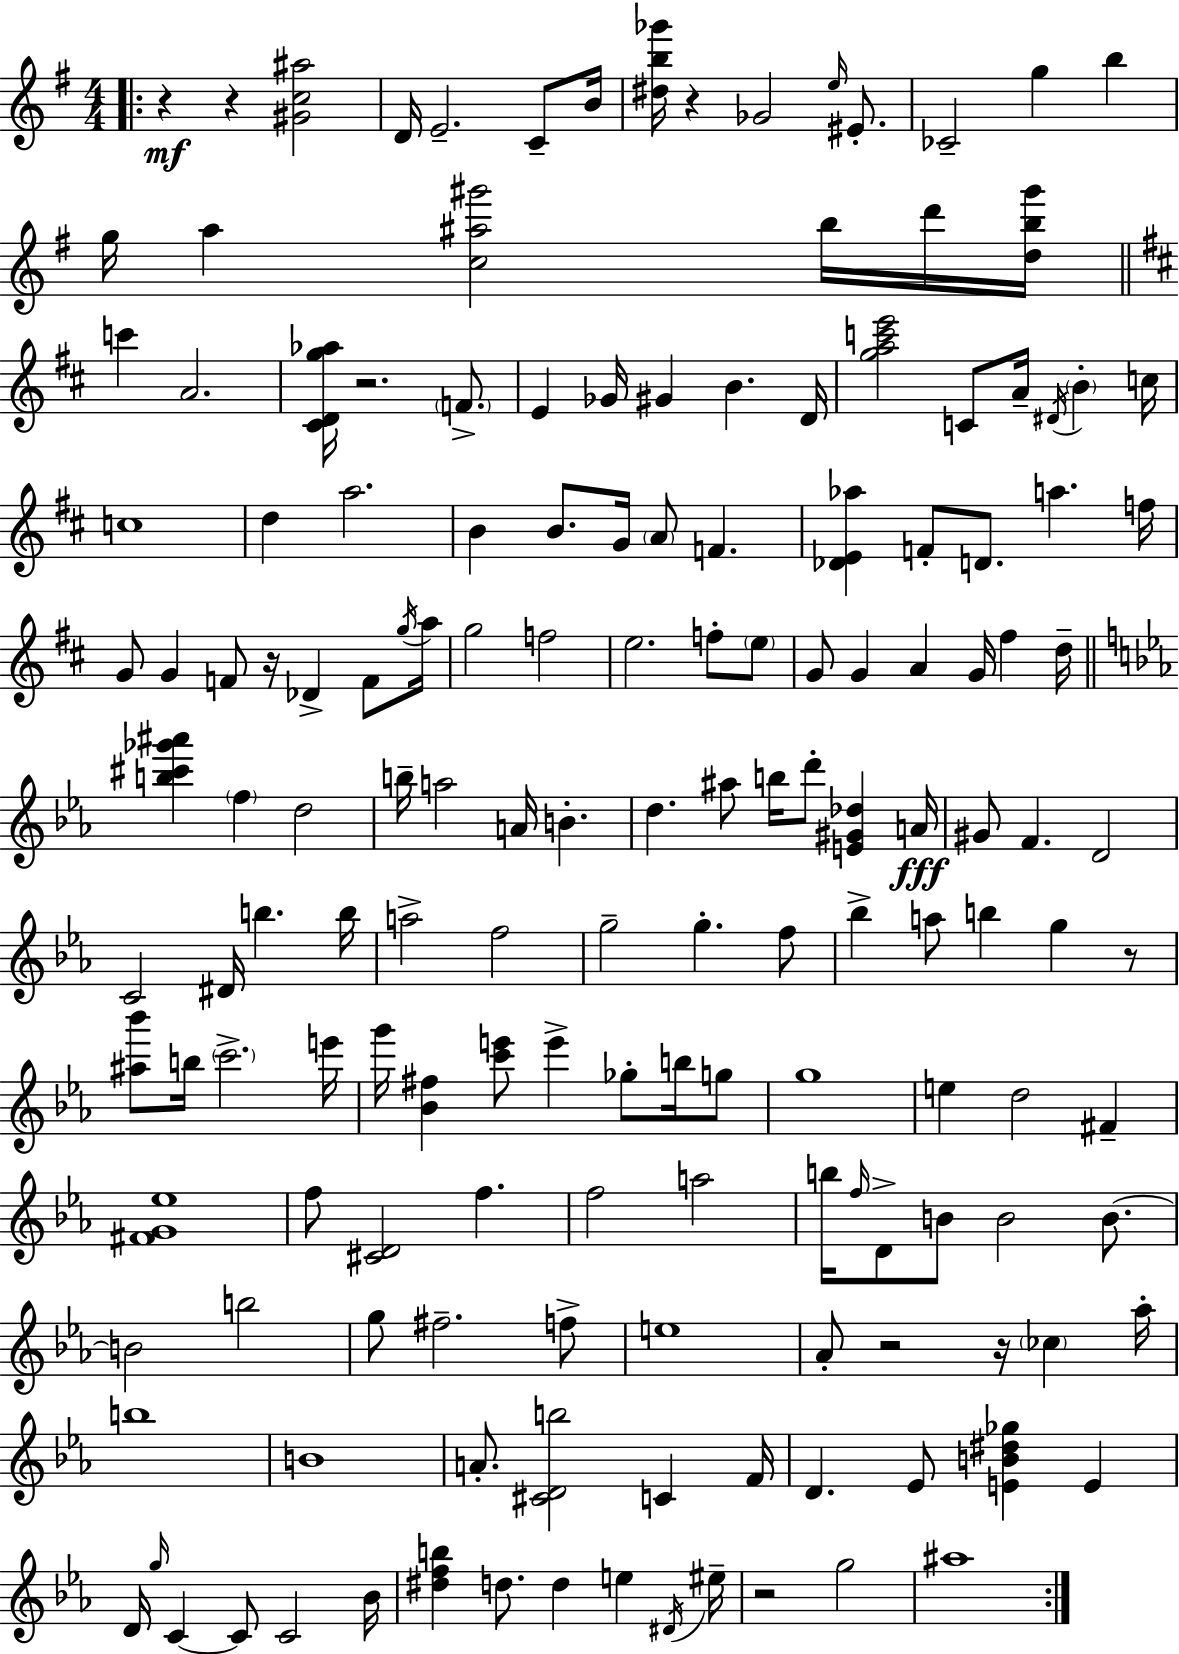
R/q R/q [G#4,C5,A#5]/h D4/s E4/h. C4/e B4/s [D#5,B5,Gb6]/s R/q Gb4/h {E5/s} E#4/e. Cb4/h G5/q B5/q G5/s A5/q [C5,A#5,G#6]/h B5/s D6/s [D5,B5,G#6]/s C6/q A4/h. [C#4,D4,G5,Ab5]/s R/h. F4/e. E4/q Gb4/s G#4/q B4/q. D4/s [G5,A5,C6,E6]/h C4/e A4/s {D#4/s} B4/q C5/s C5/w D5/q A5/h. B4/q B4/e. G4/s A4/e F4/q. [Db4,E4,Ab5]/q F4/e D4/e. A5/q. F5/s G4/e G4/q F4/e R/s Db4/q F4/e {G5/s} A5/s G5/h F5/h E5/h. F5/e E5/e G4/e G4/q A4/q G4/s F#5/q D5/s [B5,C#6,Gb6,A#6]/q F5/q D5/h B5/s A5/h A4/s B4/q. D5/q. A#5/e B5/s D6/e [E4,G#4,Db5]/q A4/s G#4/e F4/q. D4/h C4/h D#4/s B5/q. B5/s A5/h F5/h G5/h G5/q. F5/e Bb5/q A5/e B5/q G5/q R/e [A#5,Bb6]/e B5/s C6/h. E6/s G6/s [Bb4,F#5]/q [C6,E6]/e E6/q Gb5/e B5/s G5/e G5/w E5/q D5/h F#4/q [F#4,G4,Eb5]/w F5/e [C#4,D4]/h F5/q. F5/h A5/h B5/s {F5/s} D4/e B4/e B4/h B4/e. B4/h B5/h G5/e F#5/h. F5/e E5/w Ab4/e R/h R/s Cb5/q Ab5/s B5/w B4/w A4/e. [C#4,D4,B5]/h C4/q F4/s D4/q. Eb4/e [E4,B4,D#5,Gb5]/q E4/q D4/s {G5/s} C4/q C4/e C4/h Bb4/s [D#5,F5,B5]/q D5/e. D5/q E5/q {D#4/s} E#5/s R/h G5/h A#5/w